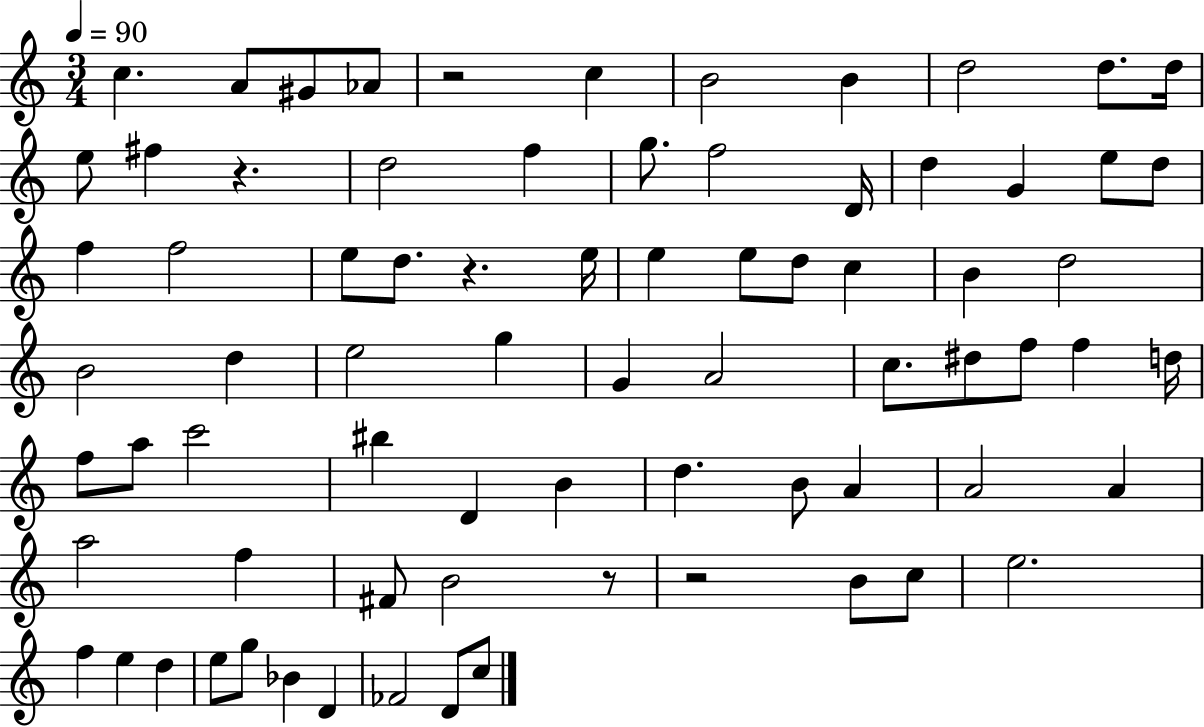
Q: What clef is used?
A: treble